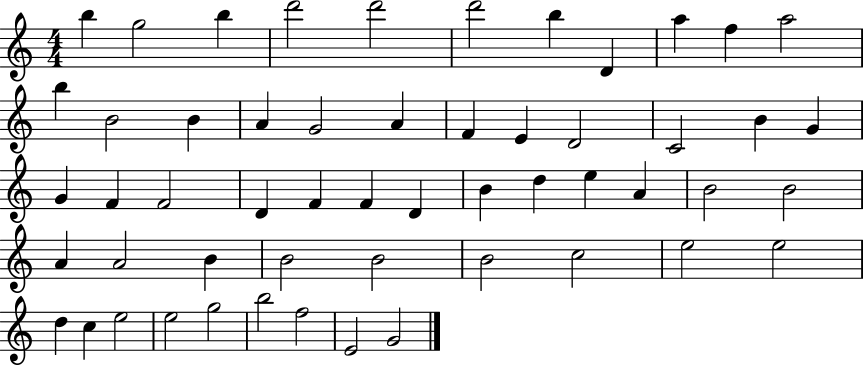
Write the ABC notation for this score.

X:1
T:
M:4/4
L:1/8
K:C
b2 g4 b2 | d'4 d'4 | d'4 b2 D2 | a2 f2 a4 |
b2 B4 B2 | A2 G4 A2 | F2 E2 D4 | C4 B2 G2 |
G2 F2 F4 | D2 F2 F2 D2 | B2 d2 e2 A2 | B4 B4 |
A2 A4 B2 | B4 B4 | B4 c4 | e4 e4 |
d2 c2 e4 | e4 g4 | b4 f4 | E4 G4 |]